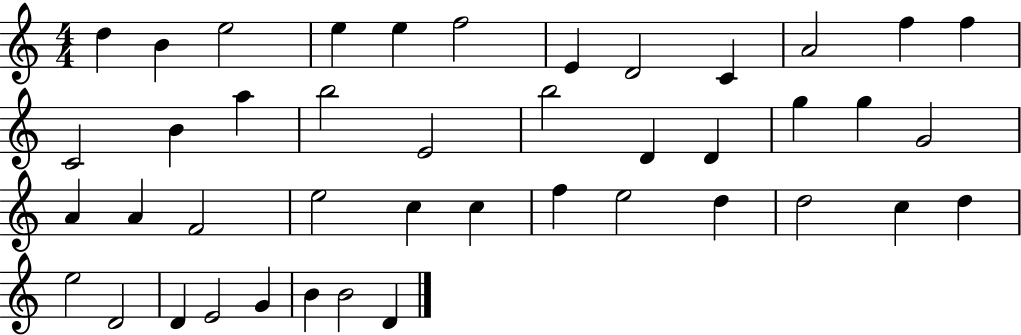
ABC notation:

X:1
T:
M:4/4
L:1/8
K:C
d2 B2 e4 | e2 e2 f4 | E2 D4 C2 | A4 f2 f2 |
C4 B2 a2 | b4 E4 | b4 D2 D2 | g2 g2 G4 |
A2 A2 F4 | e4 c2 c2 | f2 e4 d2 | d4 c2 d2 |
e4 D4 | D2 E4 G2 | B2 B4 D2 |]